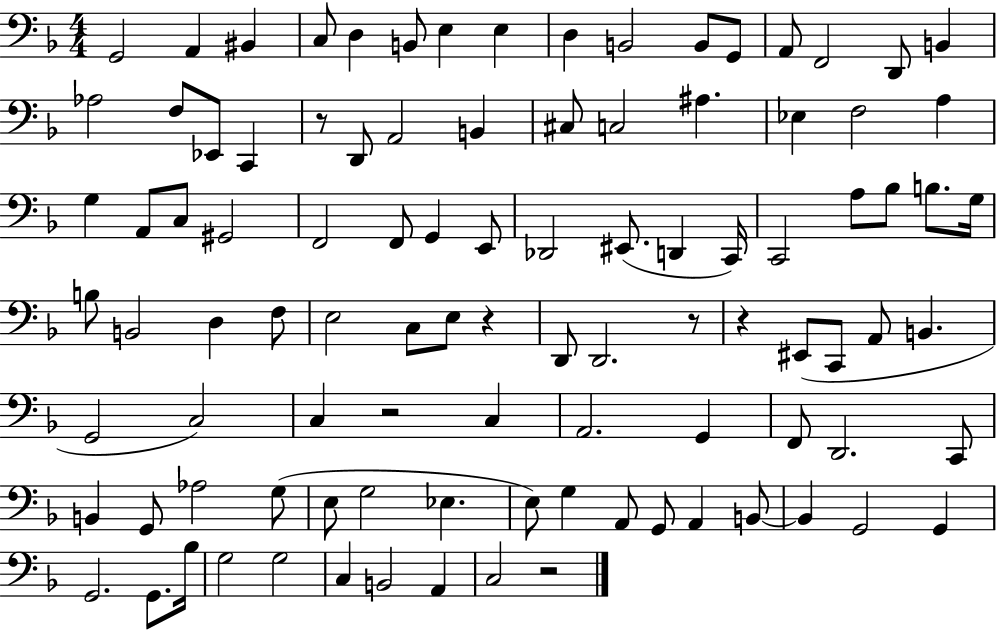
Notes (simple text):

G2/h A2/q B#2/q C3/e D3/q B2/e E3/q E3/q D3/q B2/h B2/e G2/e A2/e F2/h D2/e B2/q Ab3/h F3/e Eb2/e C2/q R/e D2/e A2/h B2/q C#3/e C3/h A#3/q. Eb3/q F3/h A3/q G3/q A2/e C3/e G#2/h F2/h F2/e G2/q E2/e Db2/h E#2/e. D2/q C2/s C2/h A3/e Bb3/e B3/e. G3/s B3/e B2/h D3/q F3/e E3/h C3/e E3/e R/q D2/e D2/h. R/e R/q E#2/e C2/e A2/e B2/q. G2/h C3/h C3/q R/h C3/q A2/h. G2/q F2/e D2/h. C2/e B2/q G2/e Ab3/h G3/e E3/e G3/h Eb3/q. E3/e G3/q A2/e G2/e A2/q B2/e B2/q G2/h G2/q G2/h. G2/e. Bb3/s G3/h G3/h C3/q B2/h A2/q C3/h R/h